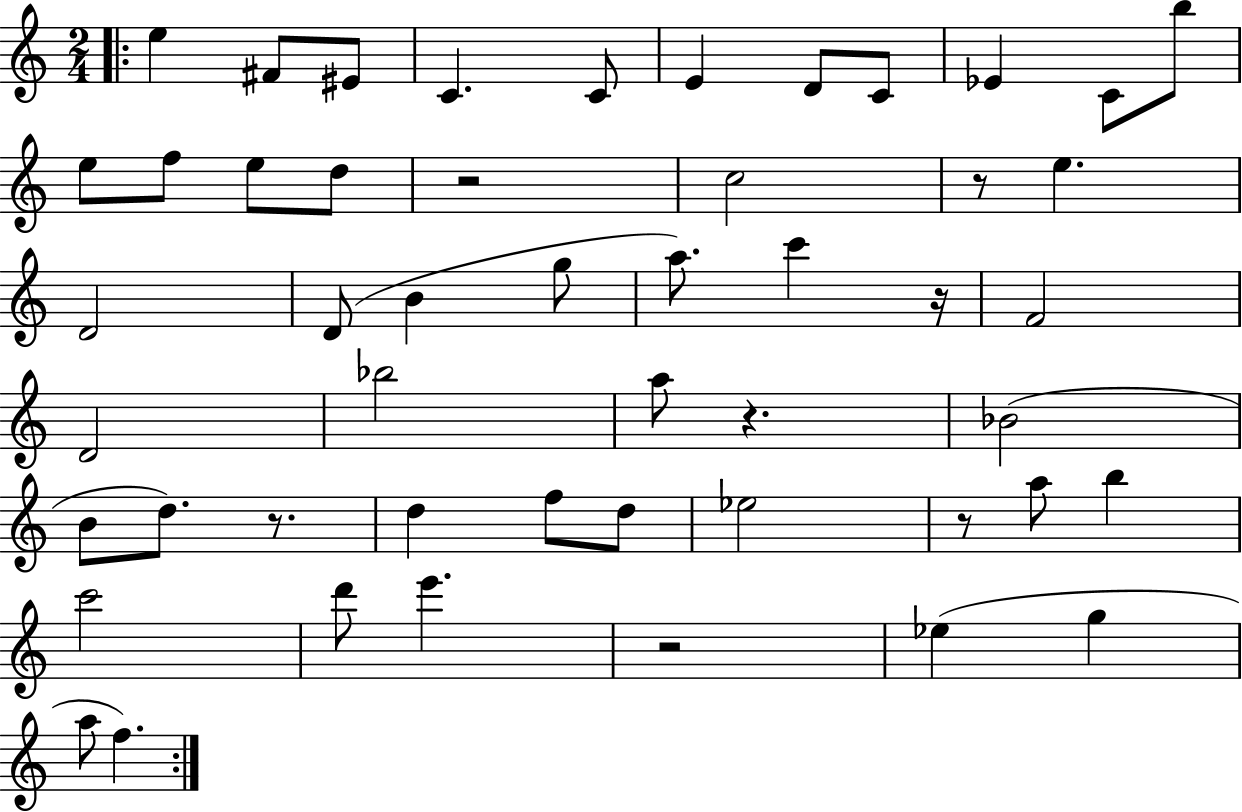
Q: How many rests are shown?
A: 7